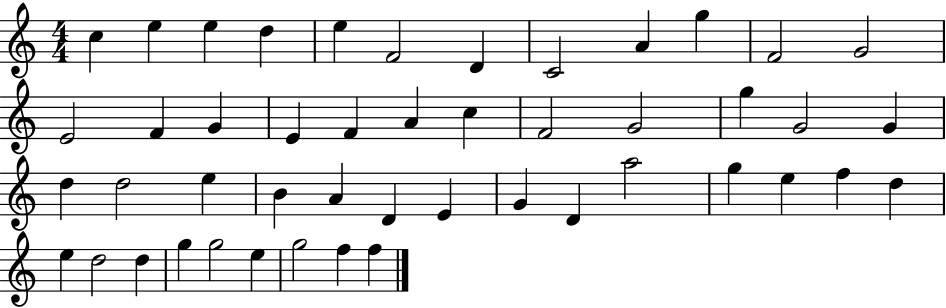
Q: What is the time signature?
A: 4/4